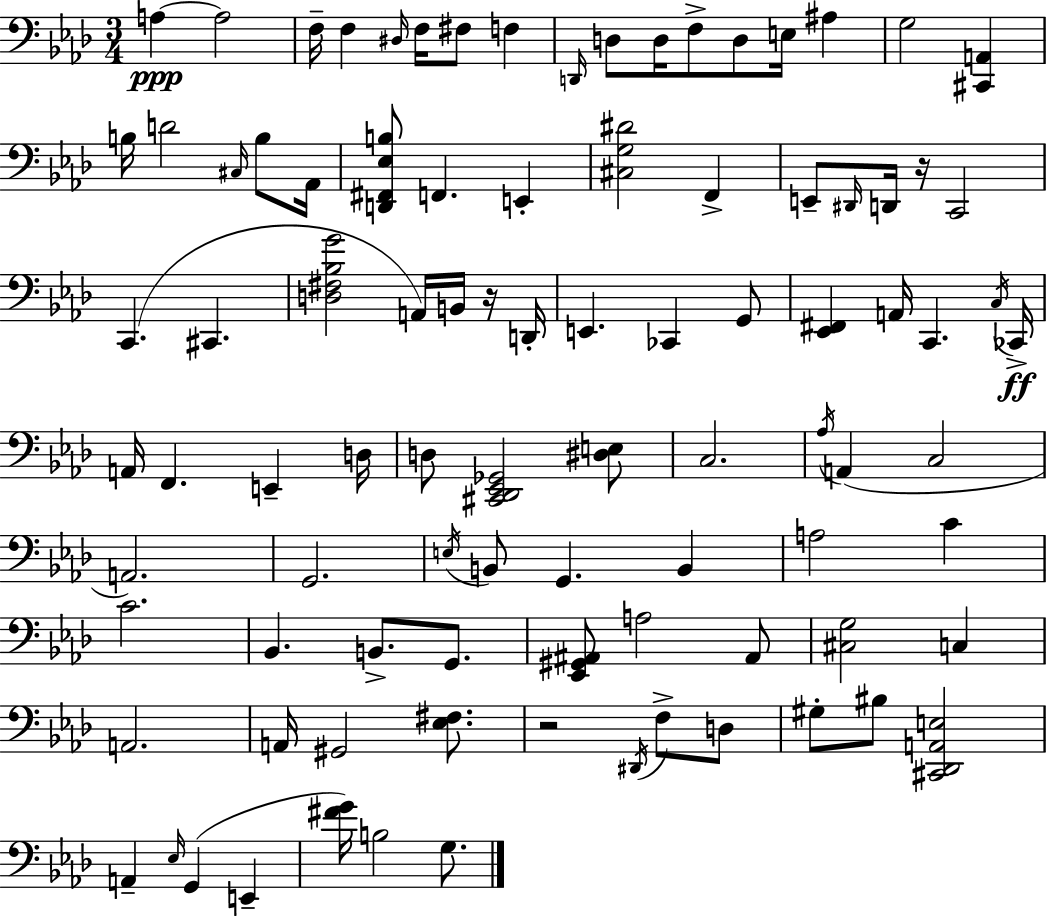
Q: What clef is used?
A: bass